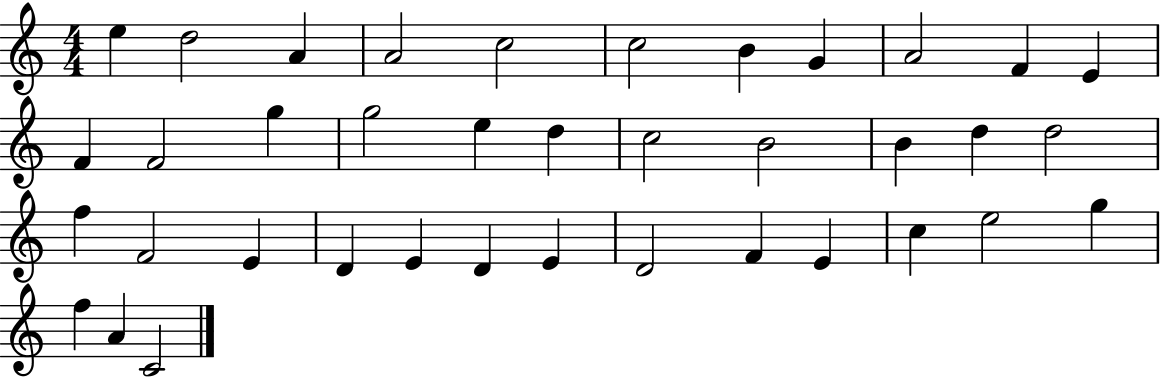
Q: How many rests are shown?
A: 0